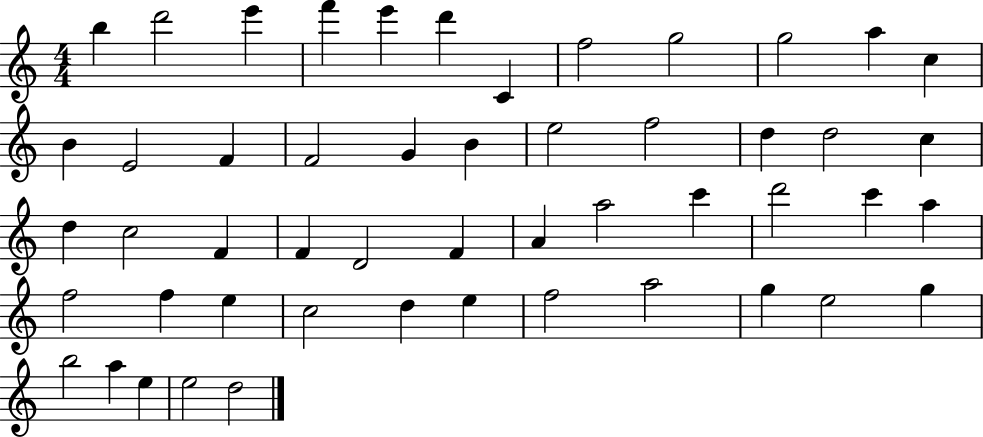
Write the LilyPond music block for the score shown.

{
  \clef treble
  \numericTimeSignature
  \time 4/4
  \key c \major
  b''4 d'''2 e'''4 | f'''4 e'''4 d'''4 c'4 | f''2 g''2 | g''2 a''4 c''4 | \break b'4 e'2 f'4 | f'2 g'4 b'4 | e''2 f''2 | d''4 d''2 c''4 | \break d''4 c''2 f'4 | f'4 d'2 f'4 | a'4 a''2 c'''4 | d'''2 c'''4 a''4 | \break f''2 f''4 e''4 | c''2 d''4 e''4 | f''2 a''2 | g''4 e''2 g''4 | \break b''2 a''4 e''4 | e''2 d''2 | \bar "|."
}